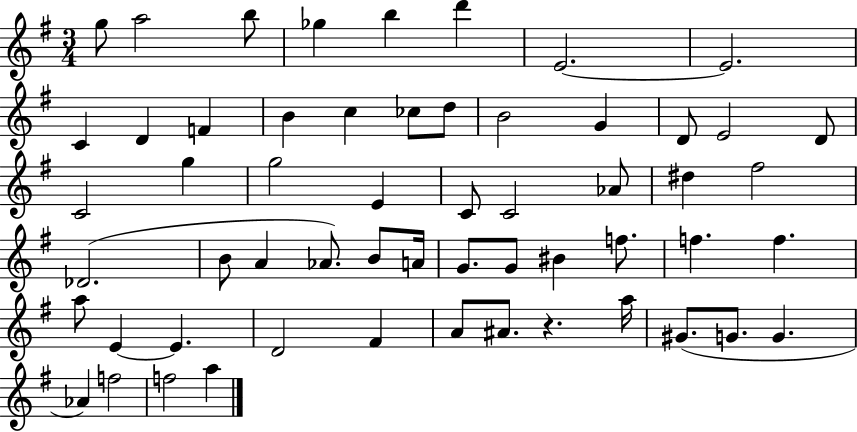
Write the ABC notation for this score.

X:1
T:
M:3/4
L:1/8
K:G
g a4 b | _g2 b2 d'2 | E6- | E6 |
C2 D2 =F2 | B2 c2 _c d | B4 G2 | D E4 D |
C4 g2 | g4 E2 | C C4 _A | ^d2 f4 |
(_D6 | B A2 _A3/2) B =A/2 | G3/2 G ^B2 =f3/2 | =f3 =f3 |
a E2- E3 | D4 F2 | A ^A3/2 z3 =a/2 | (^G3/2 =G3/2 =G3 |
_A2) =f4 | =f4 a2 |]